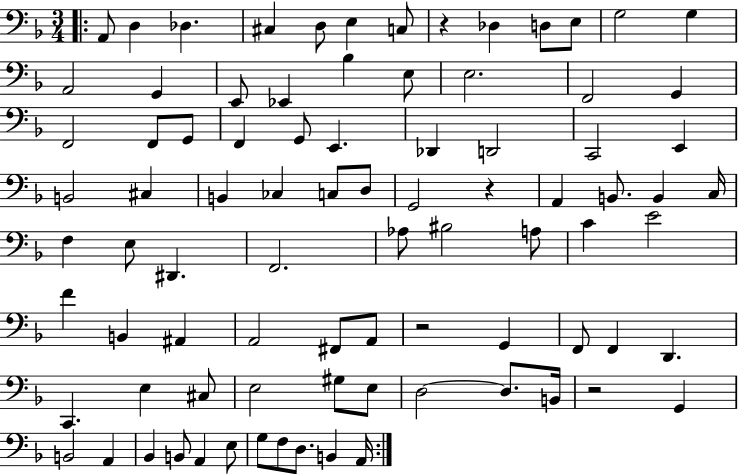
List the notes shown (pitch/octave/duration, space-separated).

A2/e D3/q Db3/q. C#3/q D3/e E3/q C3/e R/q Db3/q D3/e E3/e G3/h G3/q A2/h G2/q E2/e Eb2/q Bb3/q E3/e E3/h. F2/h G2/q F2/h F2/e G2/e F2/q G2/e E2/q. Db2/q D2/h C2/h E2/q B2/h C#3/q B2/q Cb3/q C3/e D3/e G2/h R/q A2/q B2/e. B2/q C3/s F3/q E3/e D#2/q. F2/h. Ab3/e B#3/h A3/e C4/q E4/h F4/q B2/q A#2/q A2/h F#2/e A2/e R/h G2/q F2/e F2/q D2/q. C2/q. E3/q C#3/e E3/h G#3/e E3/e D3/h D3/e. B2/s R/h G2/q B2/h A2/q Bb2/q B2/e A2/q E3/e G3/e F3/e D3/e. B2/q A2/s